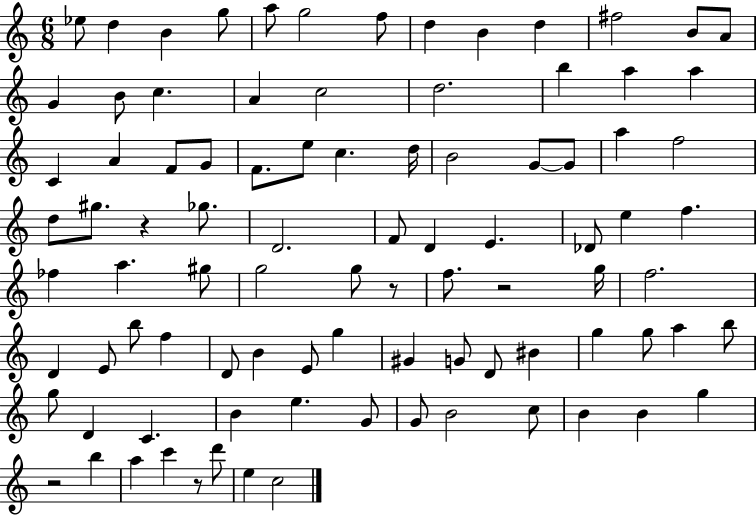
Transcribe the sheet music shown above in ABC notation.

X:1
T:
M:6/8
L:1/8
K:C
_e d2 B2 g | a g4 f | d2 B2 d2 | ^f4 B A |
G2 B c3 | A2 c4 | d6 | b2 a2 a2 |
C2 A2 F G | F3/2 e c3 d/2 | B4 G- G | a2 f4 |
d ^g3/2 z2 _g3/2 | D6 | F D2 E3 | _D e2 f3 |
_f2 a3 ^g | g4 g z | f3/2 z4 g/2 | f6 |
D2 E b f2 | D B2 E g2 | ^G2 =G D ^B2 | g2 g a2 b |
g D2 C3 | B2 e3 G | G B4 c | B2 B2 g2 |
z4 b2 | a2 c'2 z d' | e2 c4 |]